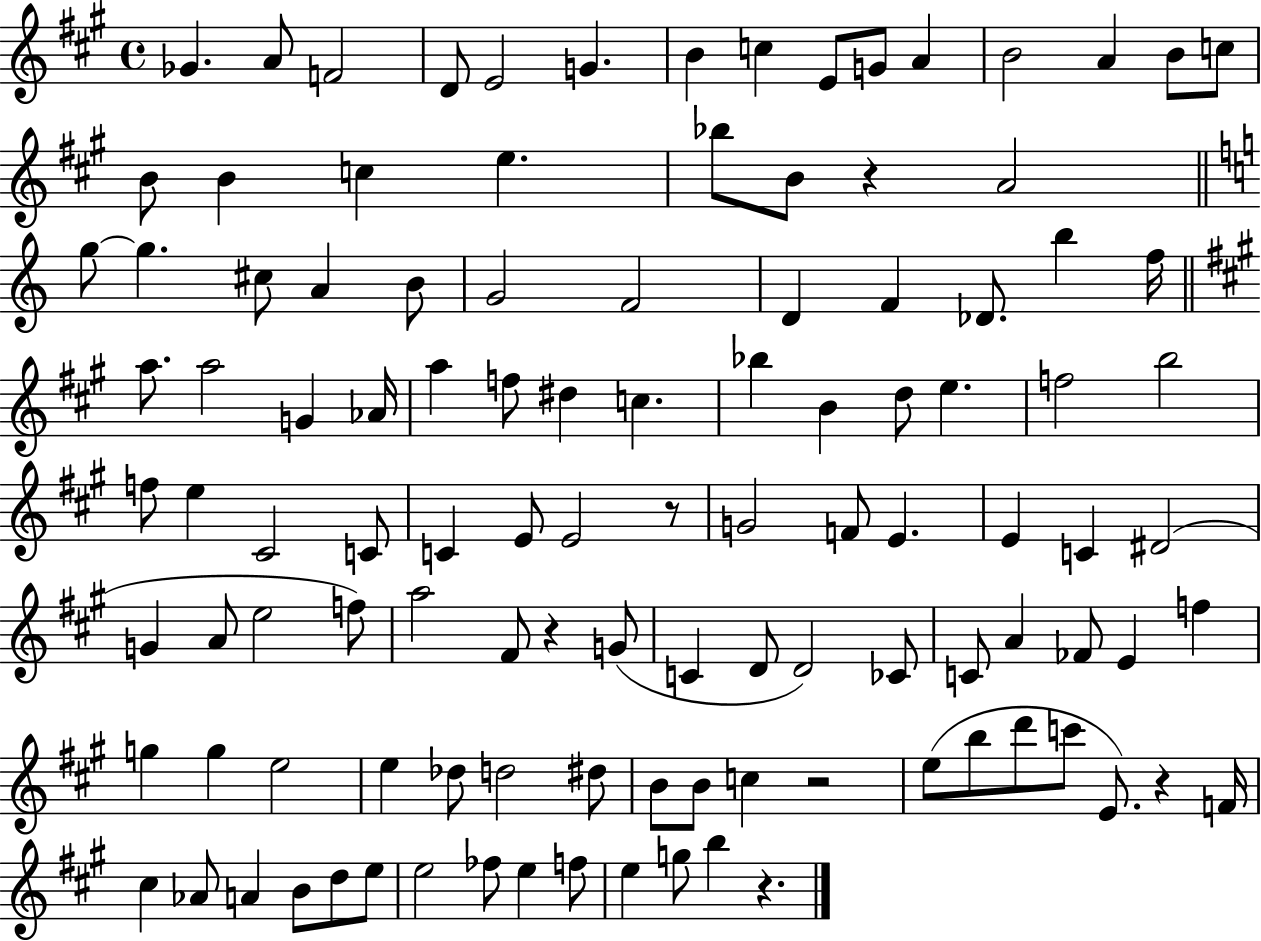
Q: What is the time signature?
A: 4/4